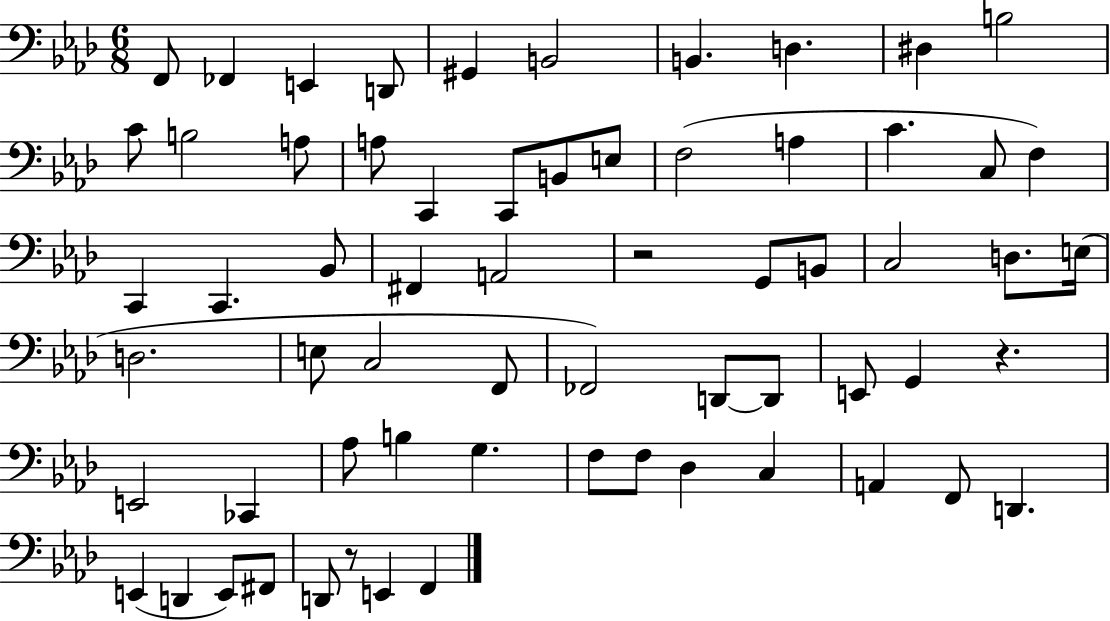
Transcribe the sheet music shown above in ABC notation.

X:1
T:
M:6/8
L:1/8
K:Ab clef=bass
F,, _F,,2 =E,,2 =D,, | ^G,,2 =B,,4 | =B,,3 =D,3 | ^D,2 =B,4 |
C =B,4 =A, | =A, C,,2 C,, =B,, =E, | (F,4 =A,2 | C3 C, F,2) |
C,,2 C,,3 B,, | ^F,,2 =A,,4 | z4 G,, =B,, | C,4 =D,3/2 (=E,/2 |
=D,6 | =E, C,4 F,, | _F,,4) =D,,- =D,, | =E,, G,,2 z3 |
=E,,4 _C,,2 | A, =B,2 G,3 | F, F, D,2 C,2 | =A,,2 F,, =D,,3 |
(=E,,2 =D,,2 =E,,) ^F,, | =D,, z =E,,2 F,,2 |]